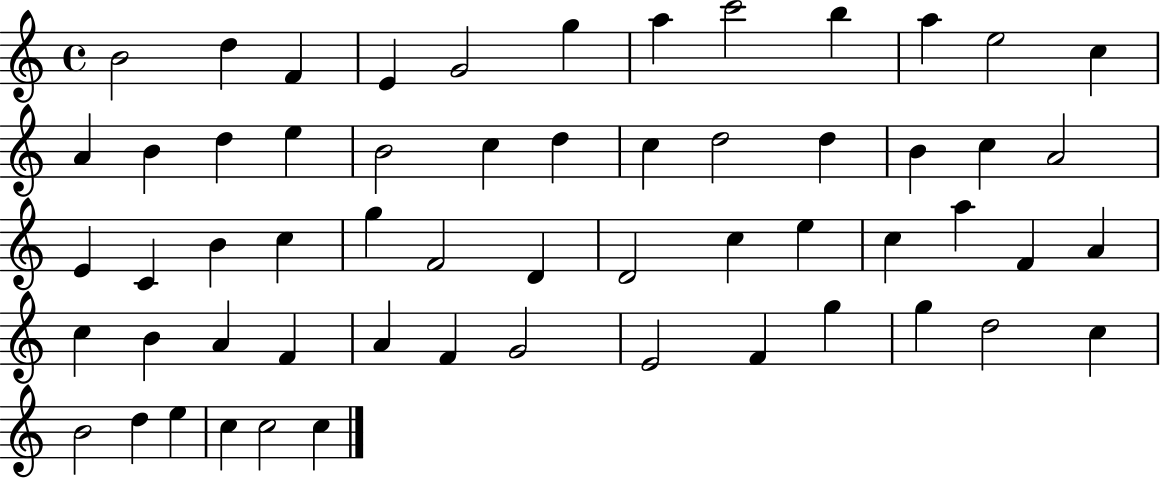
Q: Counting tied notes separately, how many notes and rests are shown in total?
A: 58